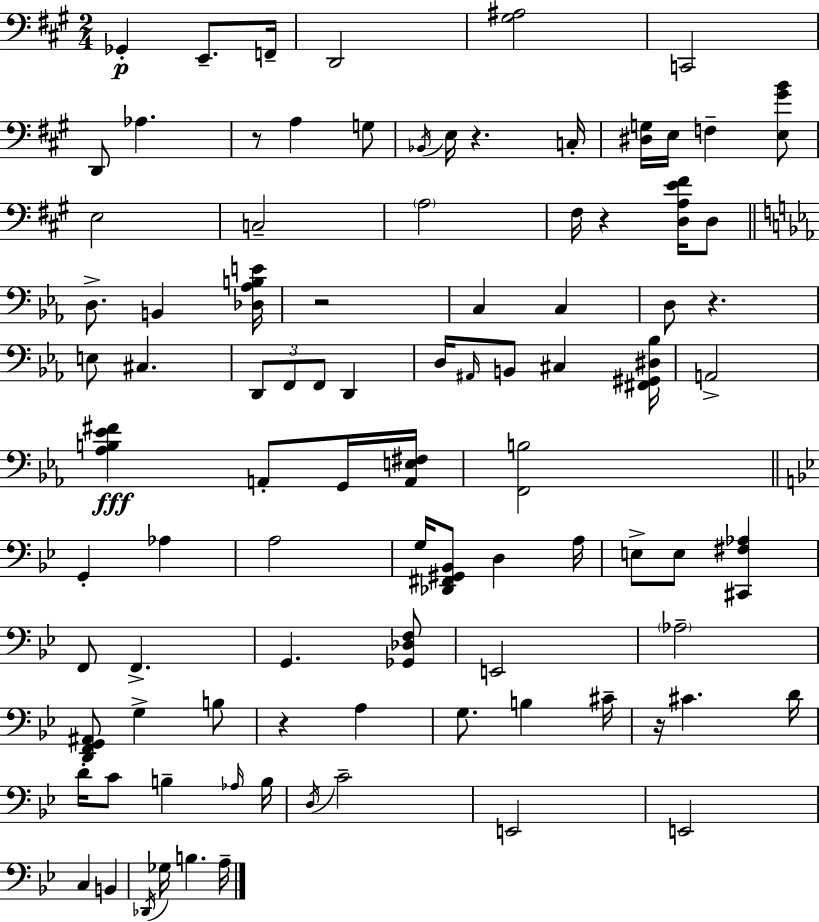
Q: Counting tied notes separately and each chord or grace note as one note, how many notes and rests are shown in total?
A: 93